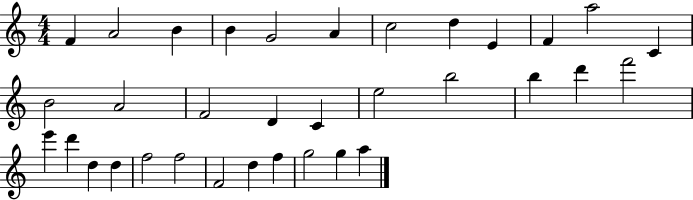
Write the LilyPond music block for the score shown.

{
  \clef treble
  \numericTimeSignature
  \time 4/4
  \key c \major
  f'4 a'2 b'4 | b'4 g'2 a'4 | c''2 d''4 e'4 | f'4 a''2 c'4 | \break b'2 a'2 | f'2 d'4 c'4 | e''2 b''2 | b''4 d'''4 f'''2 | \break e'''4 d'''4 d''4 d''4 | f''2 f''2 | f'2 d''4 f''4 | g''2 g''4 a''4 | \break \bar "|."
}